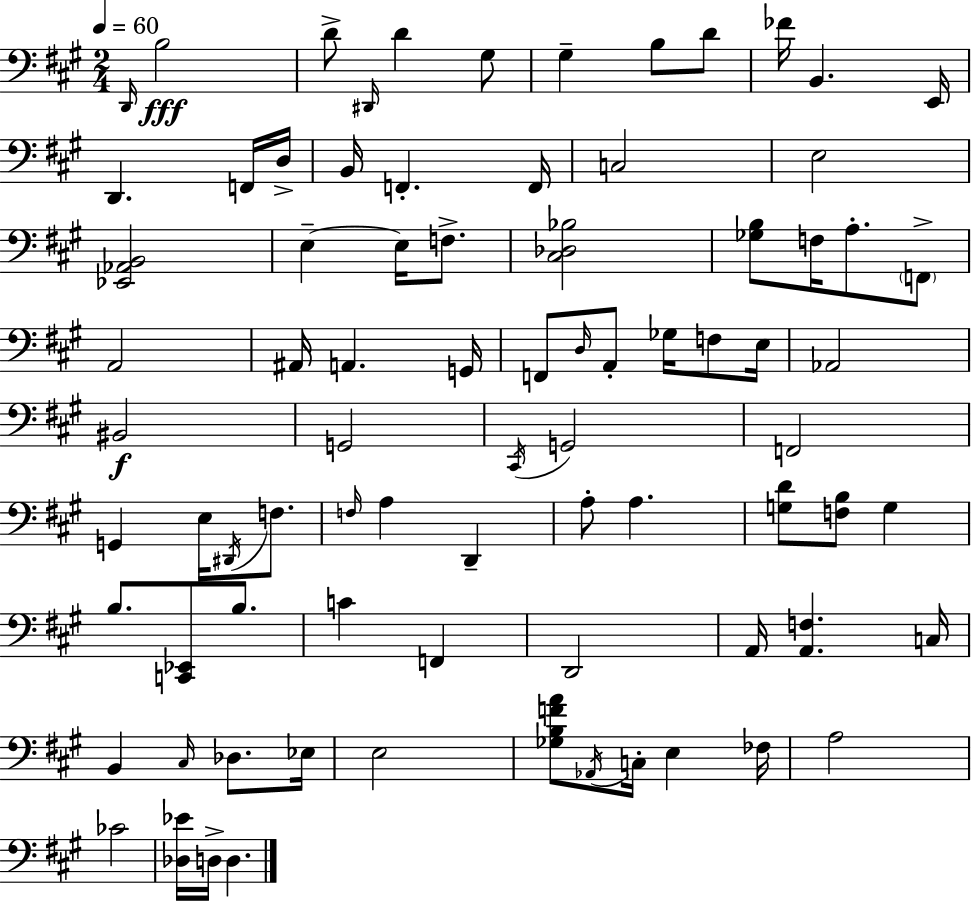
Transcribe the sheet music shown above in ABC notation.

X:1
T:
M:2/4
L:1/8
Q:1/4=60
K:A clef=bass
{D,,/2} !fff!B,4 | !accent!D {^D,,/2} =D2 G, | !tenuto!G,2 B, D | _F/2 B,,3 E,,/2 |
D,,3 =F,,/2 !accent!D,/2 | B,,/2 .=F,,3 =F,,/2 | =C,4 | E,4 |
[_E,,_A,,B,,]4 | !tenuto!E,2- E,/2 !accent!=F,3/2 | [C,_D,_B,]4 | [_G,B,] =F,/2 .A,3/2 !accent!=F,, |
A,,4 | ^A,,/2 =A,,3 =G,,/2 | =F,, {D,/2} .A,, _G,/2 =F, E,/2 | _A,,4 |
!f!^B,,4 | =G,,4 | {/C,,/2} =G,,4 | =F,,4 |
=G,,2 E,/2 {/^D,,/2} =F,3/2 | {=F,/2} A,2 !tenuto!D,,2 | .A, A,3 | [=G,D] [=F,B,] =G,2 |
B,3/2 [=C,,_E,,] B,3/2 | =C2 =F,,2 | D,,4 | A,,/2 [A,,=F,]3 =C,/2 |
B,,2 {C,/2} _D,3/2 _E,/2 | E,4 | [_G,B,=FA] {/_A,,/2} .=C,/2 E,2 _F,/2 | A,4 |
_C4 | [_D,_E]/2 !accent!=D,/2 =D,3 |]